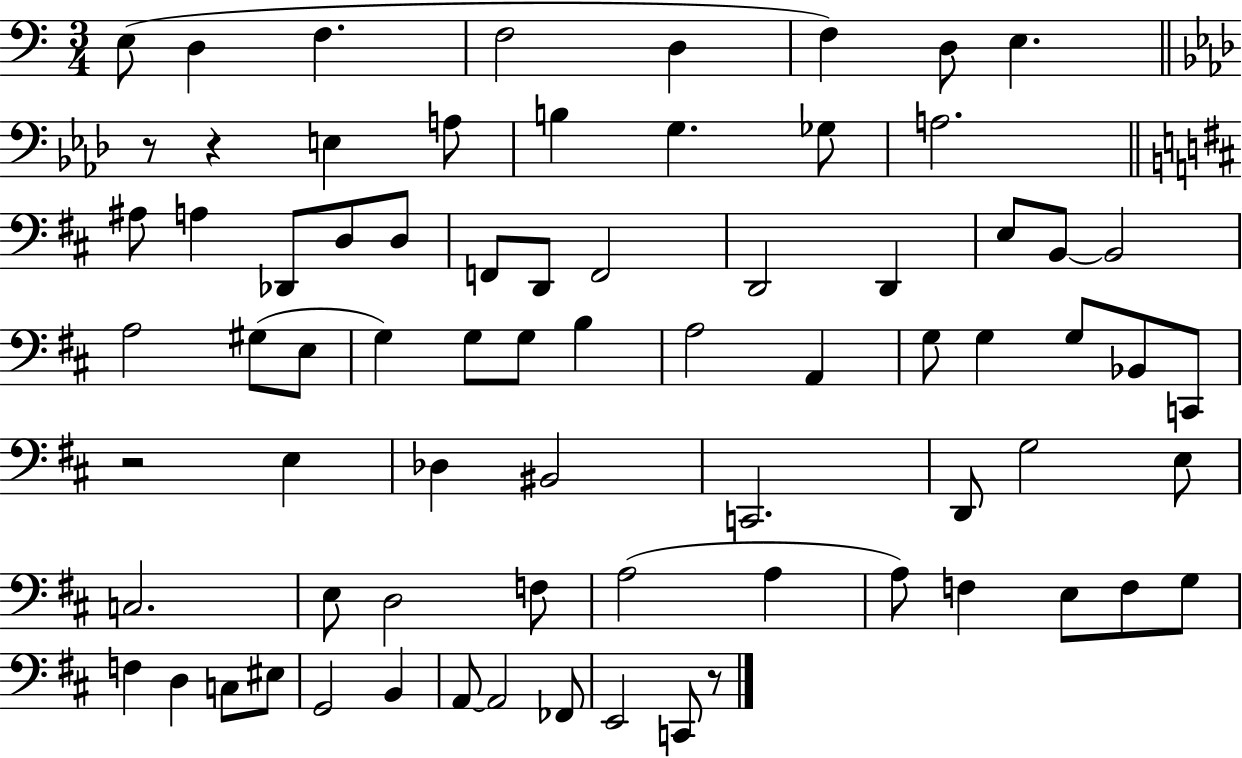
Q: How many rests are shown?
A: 4